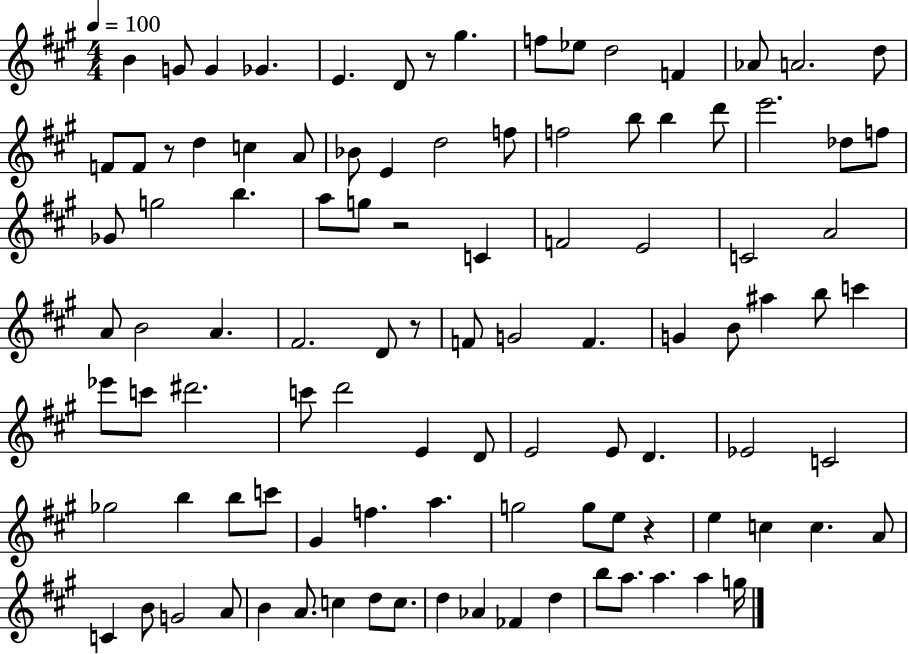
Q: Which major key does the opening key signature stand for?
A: A major